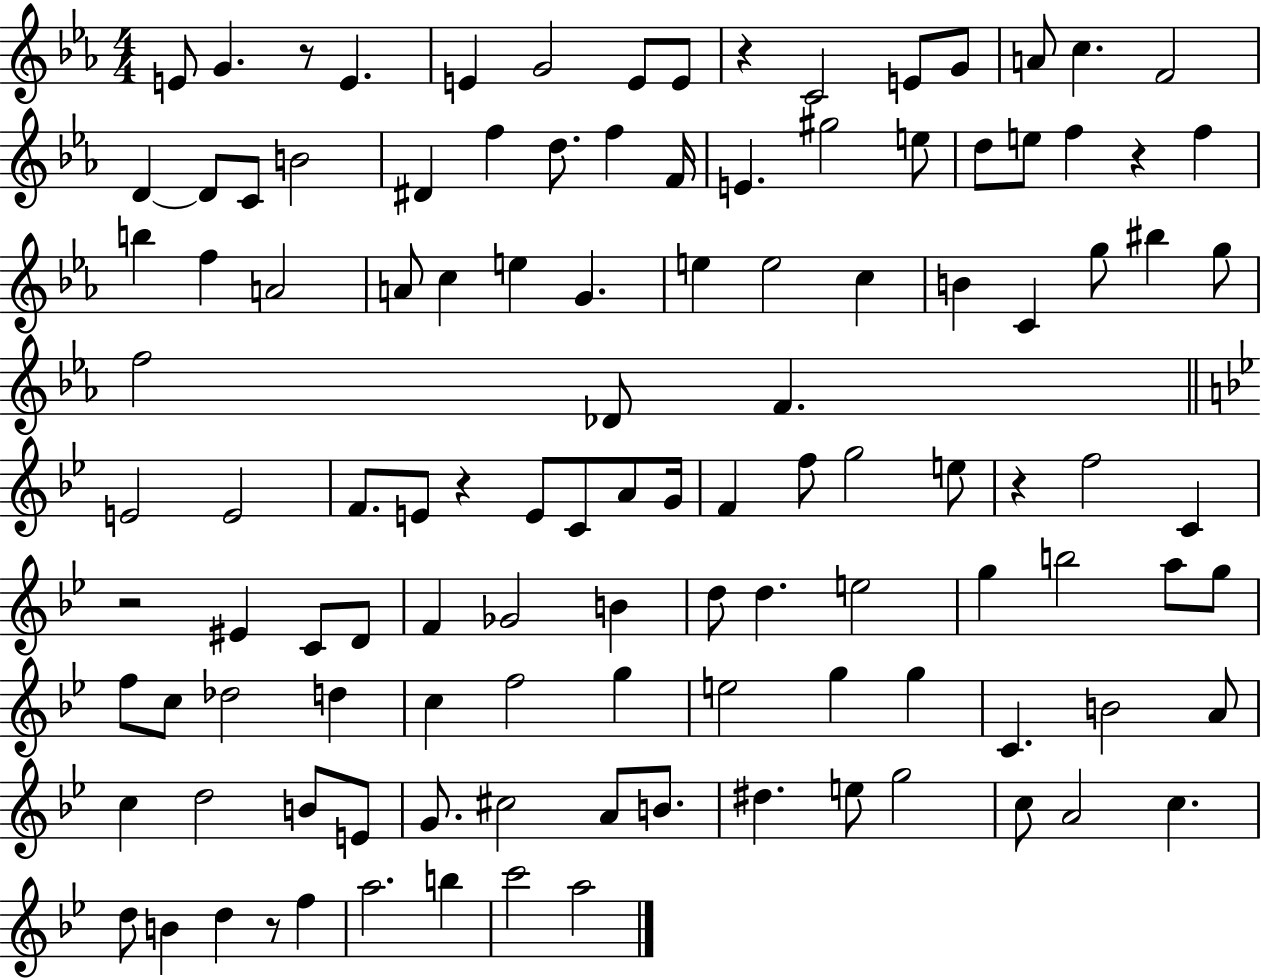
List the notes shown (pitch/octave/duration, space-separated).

E4/e G4/q. R/e E4/q. E4/q G4/h E4/e E4/e R/q C4/h E4/e G4/e A4/e C5/q. F4/h D4/q D4/e C4/e B4/h D#4/q F5/q D5/e. F5/q F4/s E4/q. G#5/h E5/e D5/e E5/e F5/q R/q F5/q B5/q F5/q A4/h A4/e C5/q E5/q G4/q. E5/q E5/h C5/q B4/q C4/q G5/e B#5/q G5/e F5/h Db4/e F4/q. E4/h E4/h F4/e. E4/e R/q E4/e C4/e A4/e G4/s F4/q F5/e G5/h E5/e R/q F5/h C4/q R/h E#4/q C4/e D4/e F4/q Gb4/h B4/q D5/e D5/q. E5/h G5/q B5/h A5/e G5/e F5/e C5/e Db5/h D5/q C5/q F5/h G5/q E5/h G5/q G5/q C4/q. B4/h A4/e C5/q D5/h B4/e E4/e G4/e. C#5/h A4/e B4/e. D#5/q. E5/e G5/h C5/e A4/h C5/q. D5/e B4/q D5/q R/e F5/q A5/h. B5/q C6/h A5/h